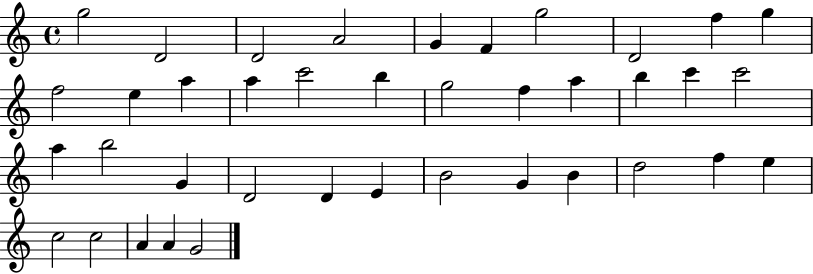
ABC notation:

X:1
T:
M:C
L:1/8
K:C
g4 D4 | D4 A4 | G2 F2 g4 | D4 f2 g2 |
f4 e2 a2 | a2 c'4 b2 | g4 f2 a2 | b2 c'2 c'4 |
a2 b4 G2 | D4 D2 E2 | B4 G2 B2 | d4 f2 e2 |
c4 c4 | A2 A2 G4 |]